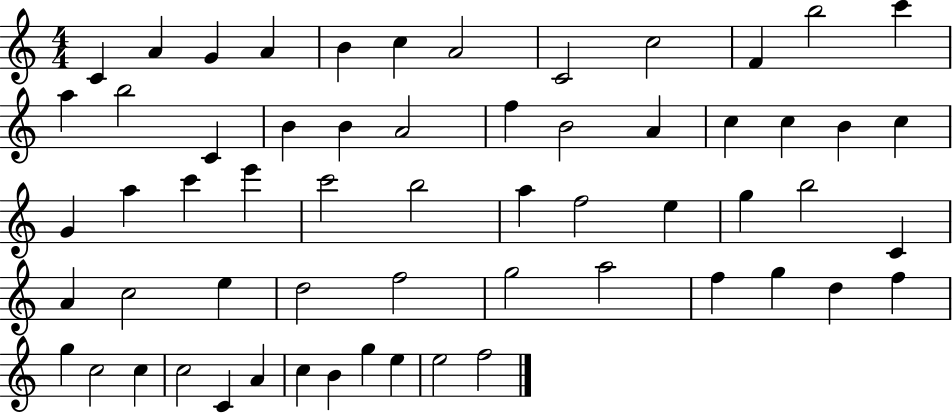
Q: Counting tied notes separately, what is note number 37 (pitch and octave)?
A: C4